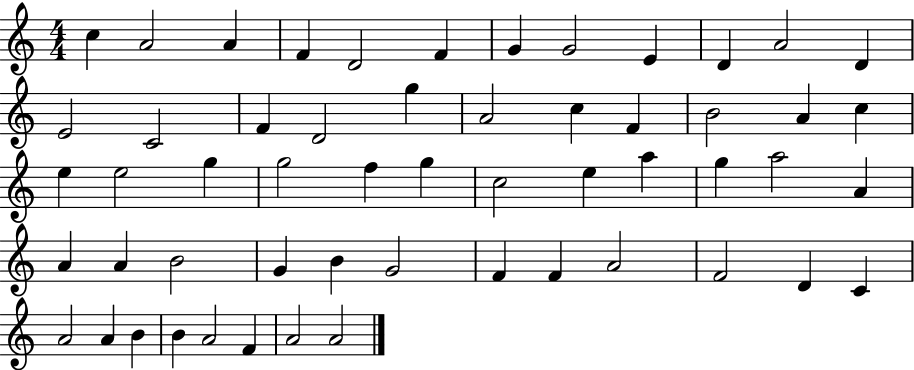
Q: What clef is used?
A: treble